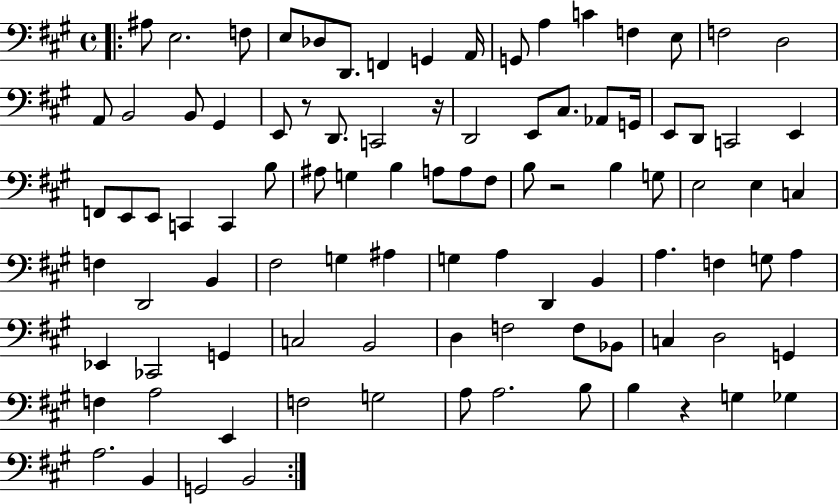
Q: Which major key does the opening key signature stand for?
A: A major